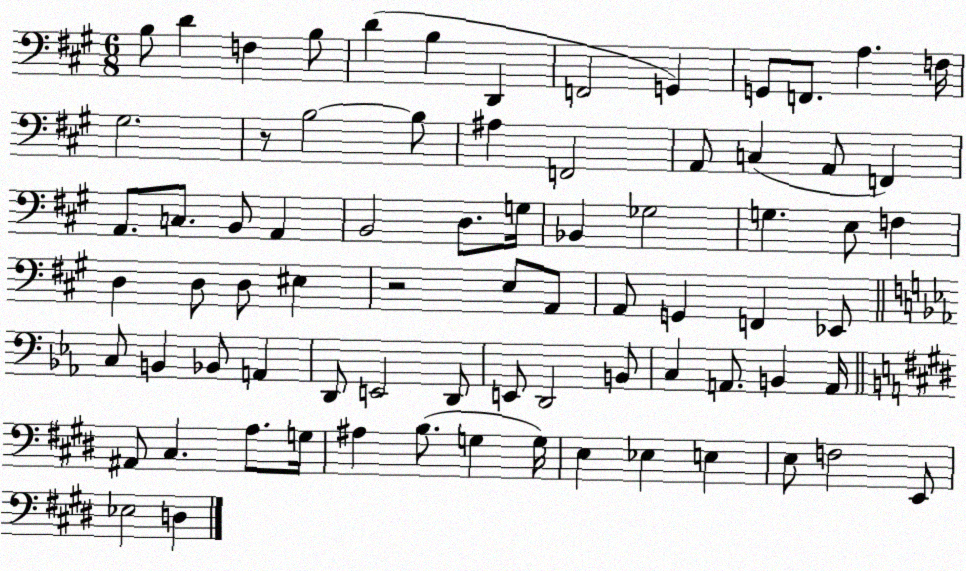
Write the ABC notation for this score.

X:1
T:
M:6/8
L:1/8
K:A clef=bass
B, D2 =F,2 B, | (D2 B,2 D,,2 | =F,,4 =G,,2) | =G,, =F,,3/2 A,3 =F,/2 |
G,6 | z B,4- B, | ^A,2 =F,,4 | A,, (=C,2 A,, =F,,2) |
A,,3/2 =C,3/2 B,, A,,2 | B,,4 D,3/2 =G,/2 | _B,,2 _G,4 | =G,3 E, =F,2 |
D,2 D, D, ^E,2 | z4 E, A,, | A,, =G,,2 =F,,2 _E,, ||
K:Cm clef=bass
C, =B,,2 _B,, =A,,2 | D,, =E,,4 D,, | =E,, D,,4 =B,, | C,2 =A,,3/2 =B,,2 =A,,/2 ||
K:E clef=bass
^A,, C,3 =A,3/2 =G,/2 | ^A,2 (B,3/2 =G,2 =G,/2) | E,2 _E,2 =E,2 | E, =F,4 E,, |
_E,4 =D,2 |]